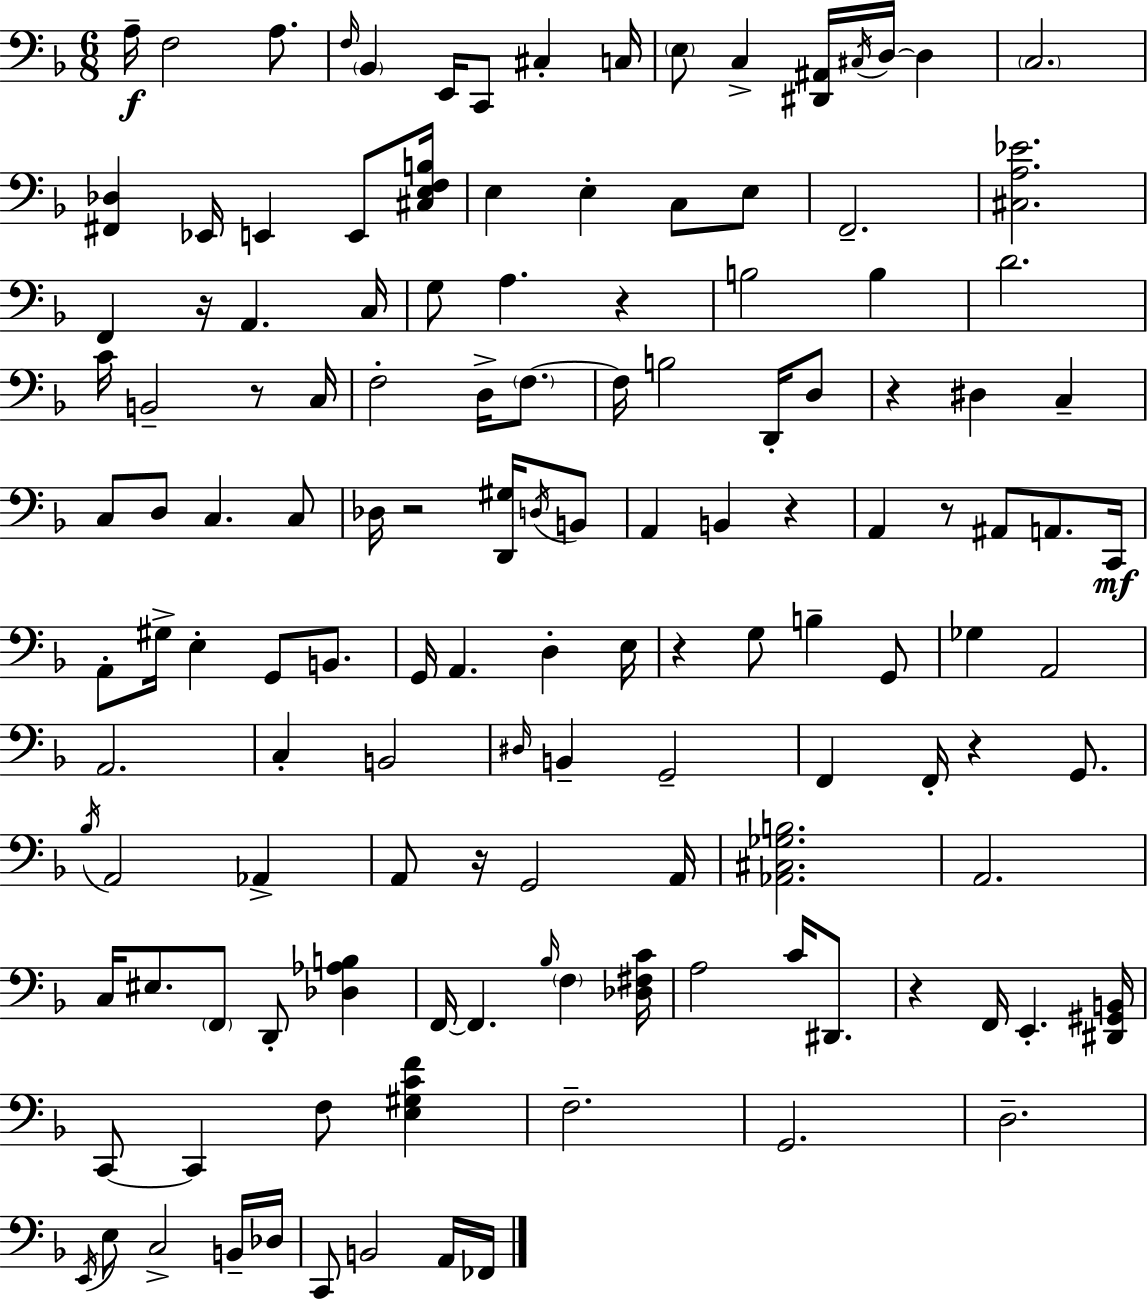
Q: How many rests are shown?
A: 11